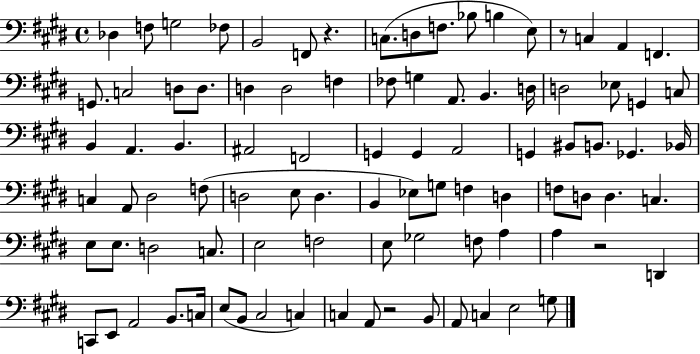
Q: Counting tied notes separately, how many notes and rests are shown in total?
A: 92